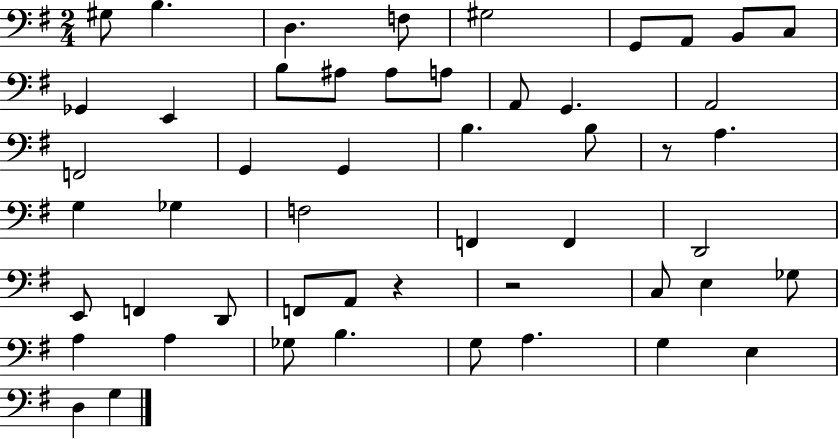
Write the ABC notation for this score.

X:1
T:
M:2/4
L:1/8
K:G clef=bass
^G, B,3 | D,3 =F, | ^G,4 | G,, A,, B,, C, |
_G,,2 E,,2 | B, ^A, ^A, =A, | A,, G,,3 | A,,4 |
=F,,4 | G,,2 G,,2 | B,3 B, | z A,3 |
G,2 _G,2 | =F,4 | =F,,2 =F,,2 | D,,4 |
E,, =F,,2 D,, | =F,, A,, z2 | z4 | C, E,2 _G, |
A,2 A,2 | _G, B,3 | G, A,3 | G,2 E,2 |
D,2 G,2 |]